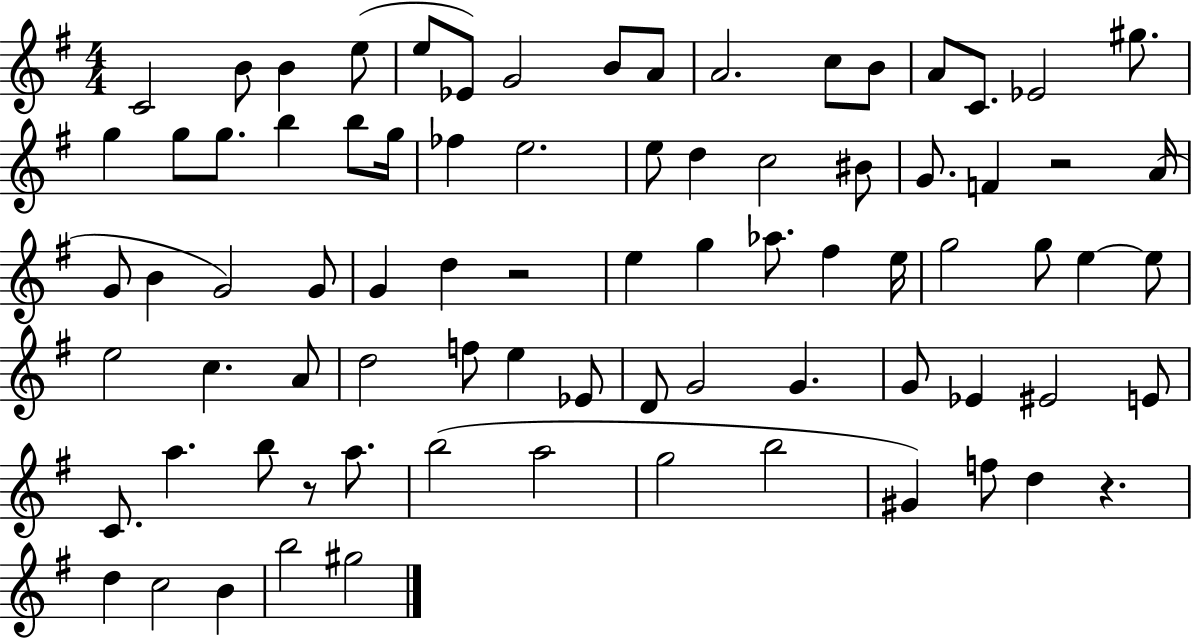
X:1
T:
M:4/4
L:1/8
K:G
C4 B B2 (e | e _E) G4 B A | A6 c B | A C3/2 _E4 ^g3/2 |
g2 g g3/2 b2 b g/2 | _f2 e6 | e d2 c4 ^B | G3/2 =F2 z4 (A/2 |
G B2 G4) G | G2 d2 z4 | e2 g2 _a3/2 f2 e/2 | g4 g e2- e |
e4 c3 A | d4 =f e2 _E | D G4 G3 | G _E2 ^E4 =E |
C3/2 a3 b z a3/2 | (b4 a4 | g4 b4 | ^G2) =f d2 z3 |
d2 c4 B2 | b4 ^g4 |]